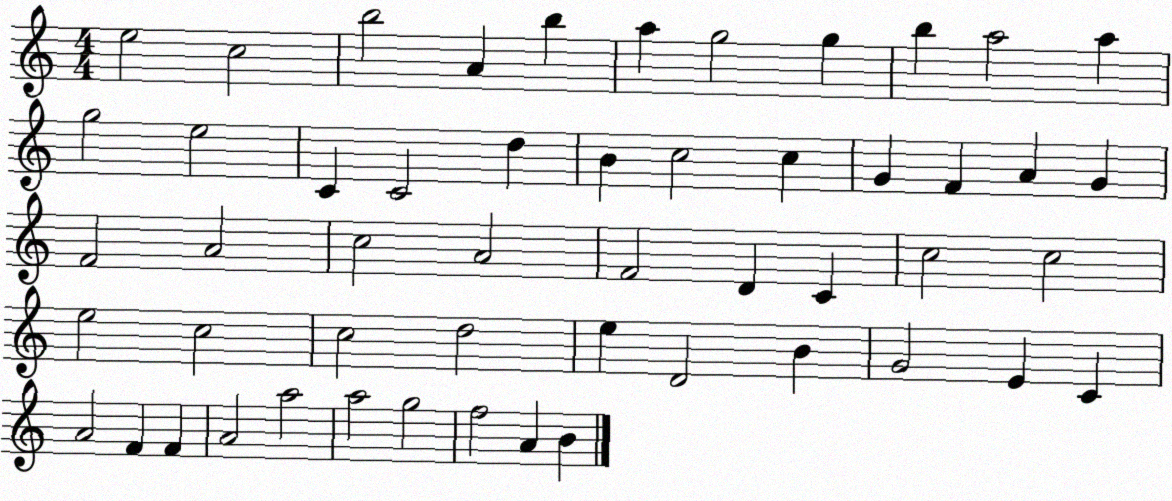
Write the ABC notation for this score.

X:1
T:
M:4/4
L:1/8
K:C
e4 c4 | b4 A2 b2 | a2 g4 g2 | b2 a4 a2 |
g4 e4 | C2 C4 d2 | B2 c4 c2 | G2 F2 A2 G2 |
F4 A4 | c4 A4 | F4 D2 C2 | c4 c4 |
e4 c4 | c4 d4 | e2 D4 B2 | G4 E2 C2 |
A4 F2 F2 | A4 a4 | a4 g4 | f4 A2 B2 |]